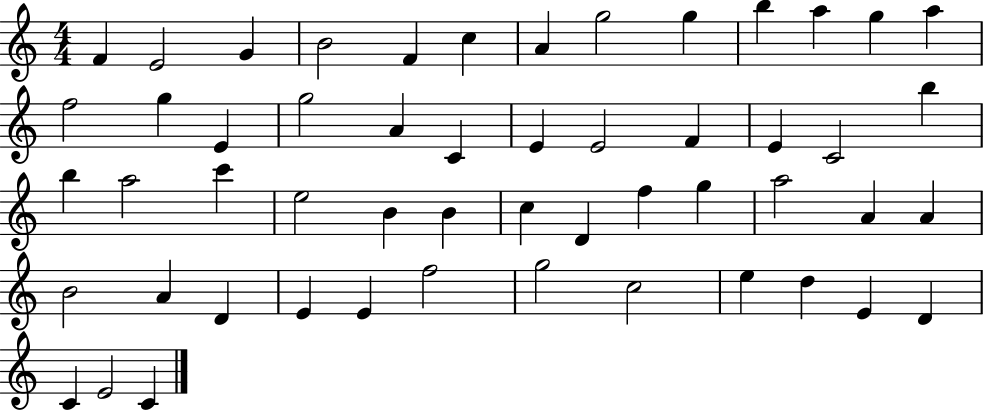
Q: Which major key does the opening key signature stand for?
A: C major